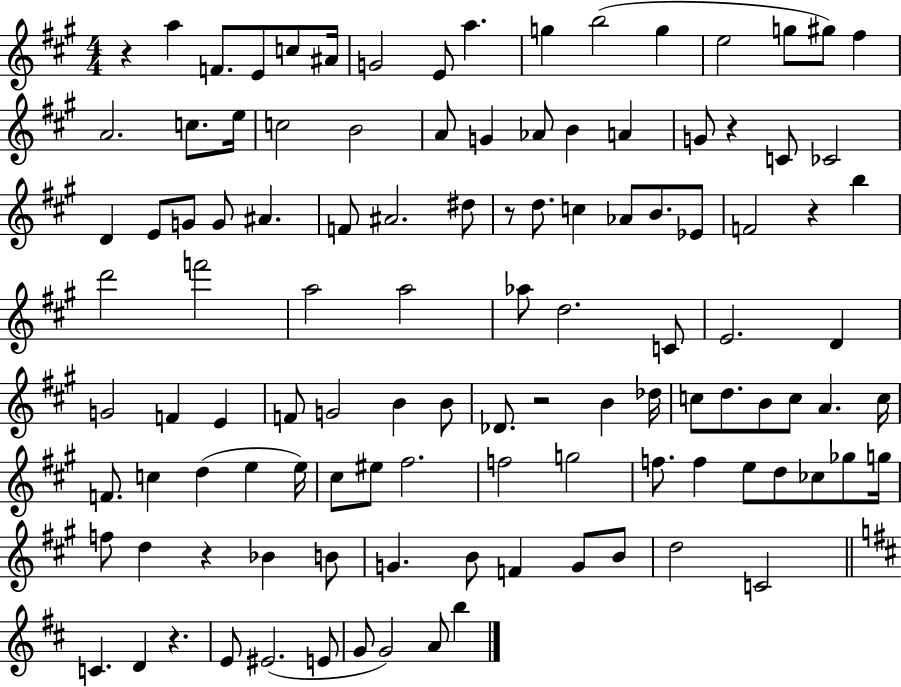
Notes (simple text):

R/q A5/q F4/e. E4/e C5/e A#4/s G4/h E4/e A5/q. G5/q B5/h G5/q E5/h G5/e G#5/e F#5/q A4/h. C5/e. E5/s C5/h B4/h A4/e G4/q Ab4/e B4/q A4/q G4/e R/q C4/e Cb4/h D4/q E4/e G4/e G4/e A#4/q. F4/e A#4/h. D#5/e R/e D5/e. C5/q Ab4/e B4/e. Eb4/e F4/h R/q B5/q D6/h F6/h A5/h A5/h Ab5/e D5/h. C4/e E4/h. D4/q G4/h F4/q E4/q F4/e G4/h B4/q B4/e Db4/e. R/h B4/q Db5/s C5/e D5/e. B4/e C5/e A4/q. C5/s F4/e. C5/q D5/q E5/q E5/s C#5/e E#5/e F#5/h. F5/h G5/h F5/e. F5/q E5/e D5/e Cb5/e Gb5/e G5/s F5/e D5/q R/q Bb4/q B4/e G4/q. B4/e F4/q G4/e B4/e D5/h C4/h C4/q. D4/q R/q. E4/e E#4/h. E4/e G4/e G4/h A4/e B5/q